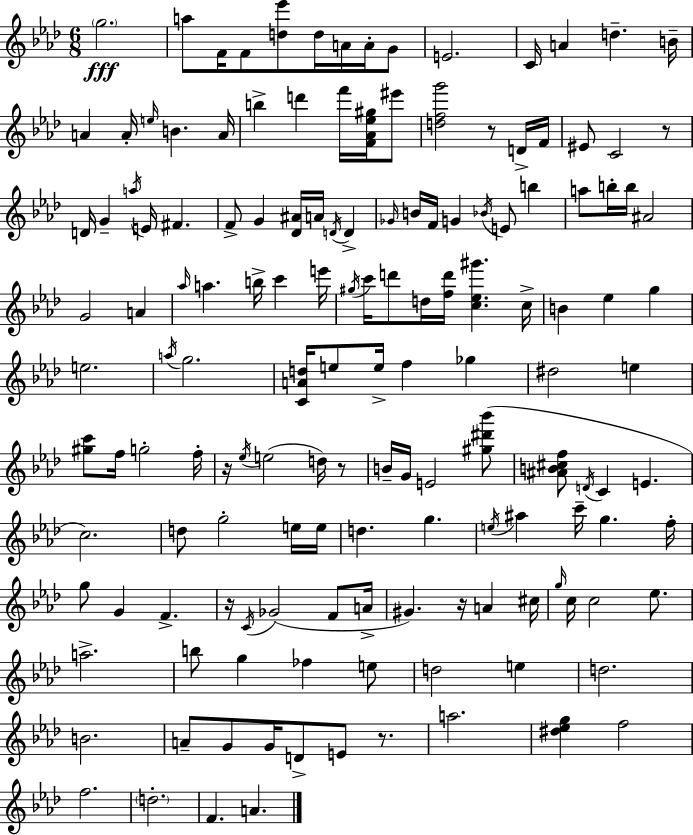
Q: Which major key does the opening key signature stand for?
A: Ab major